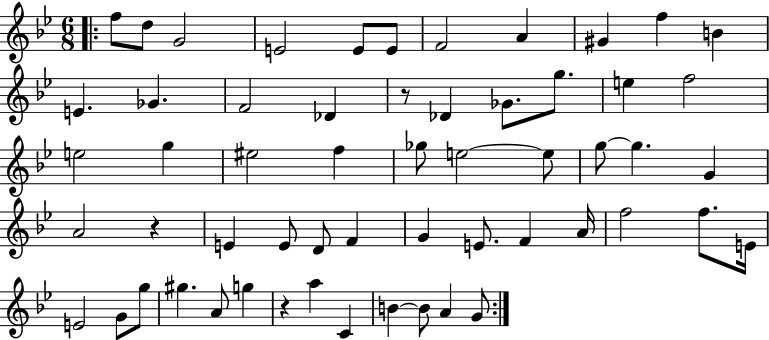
F5/e D5/e G4/h E4/h E4/e E4/e F4/h A4/q G#4/q F5/q B4/q E4/q. Gb4/q. F4/h Db4/q R/e Db4/q Gb4/e. G5/e. E5/q F5/h E5/h G5/q E#5/h F5/q Gb5/e E5/h E5/e G5/e G5/q. G4/q A4/h R/q E4/q E4/e D4/e F4/q G4/q E4/e. F4/q A4/s F5/h F5/e. E4/s E4/h G4/e G5/e G#5/q. A4/e G5/q R/q A5/q C4/q B4/q B4/e A4/q G4/e